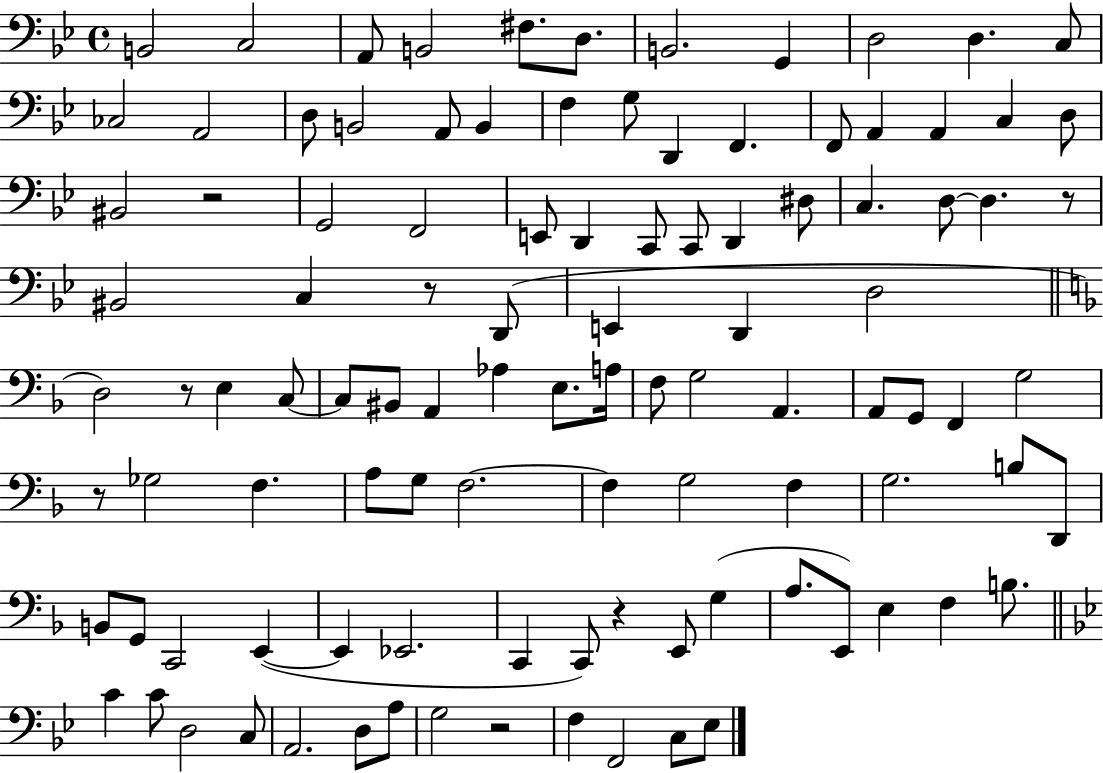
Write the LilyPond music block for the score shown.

{
  \clef bass
  \time 4/4
  \defaultTimeSignature
  \key bes \major
  b,2 c2 | a,8 b,2 fis8. d8. | b,2. g,4 | d2 d4. c8 | \break ces2 a,2 | d8 b,2 a,8 b,4 | f4 g8 d,4 f,4. | f,8 a,4 a,4 c4 d8 | \break bis,2 r2 | g,2 f,2 | e,8 d,4 c,8 c,8 d,4 dis8 | c4. d8~ d4. r8 | \break bis,2 c4 r8 d,8( | e,4 d,4 d2 | \bar "||" \break \key f \major d2) r8 e4 c8~ | c8 bis,8 a,4 aes4 e8. a16 | f8 g2 a,4. | a,8 g,8 f,4 g2 | \break r8 ges2 f4. | a8 g8 f2.~ | f4 g2 f4 | g2. b8 d,8 | \break b,8 g,8 c,2 e,4~( | e,4 ees,2. | c,4 c,8) r4 e,8 g4( | a8. e,8) e4 f4 b8. | \break \bar "||" \break \key bes \major c'4 c'8 d2 c8 | a,2. d8 a8 | g2 r2 | f4 f,2 c8 ees8 | \break \bar "|."
}